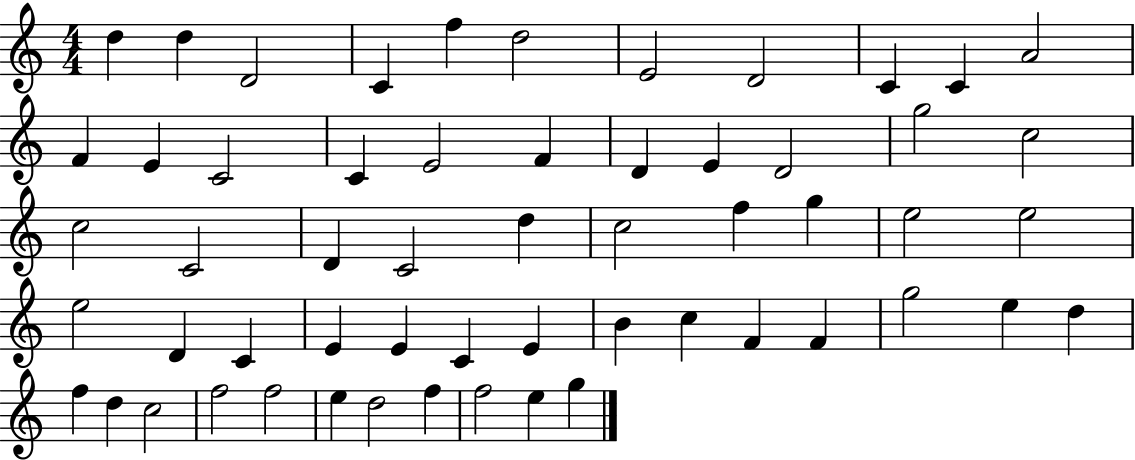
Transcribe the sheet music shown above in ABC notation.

X:1
T:
M:4/4
L:1/8
K:C
d2 d2 D4 | C2 f2 d4 | E4 D4 | C2 C2 A4 |
F2 E2 C4 | C2 E4 F2 | D2 E2 D4 | g4 c4 |
c4 C4 | D2 C4 d2 | c4 f2 g2 | e4 e4 |
e4 D2 C2 | E2 E2 C2 E2 | B2 c2 F2 F2 | g4 e2 d2 |
f2 d2 c4 | f4 f4 | e2 d4 f2 | f4 e2 g2 |]